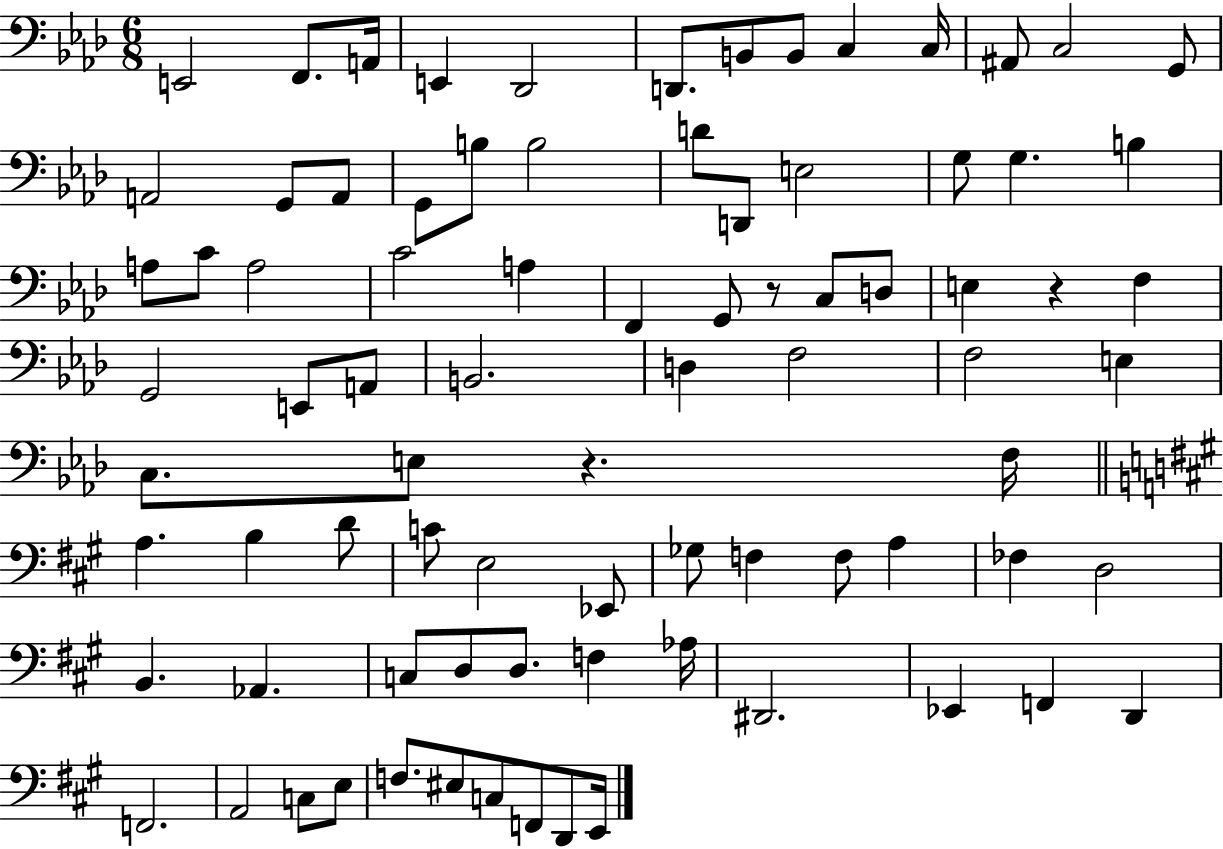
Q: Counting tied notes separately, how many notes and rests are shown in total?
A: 83